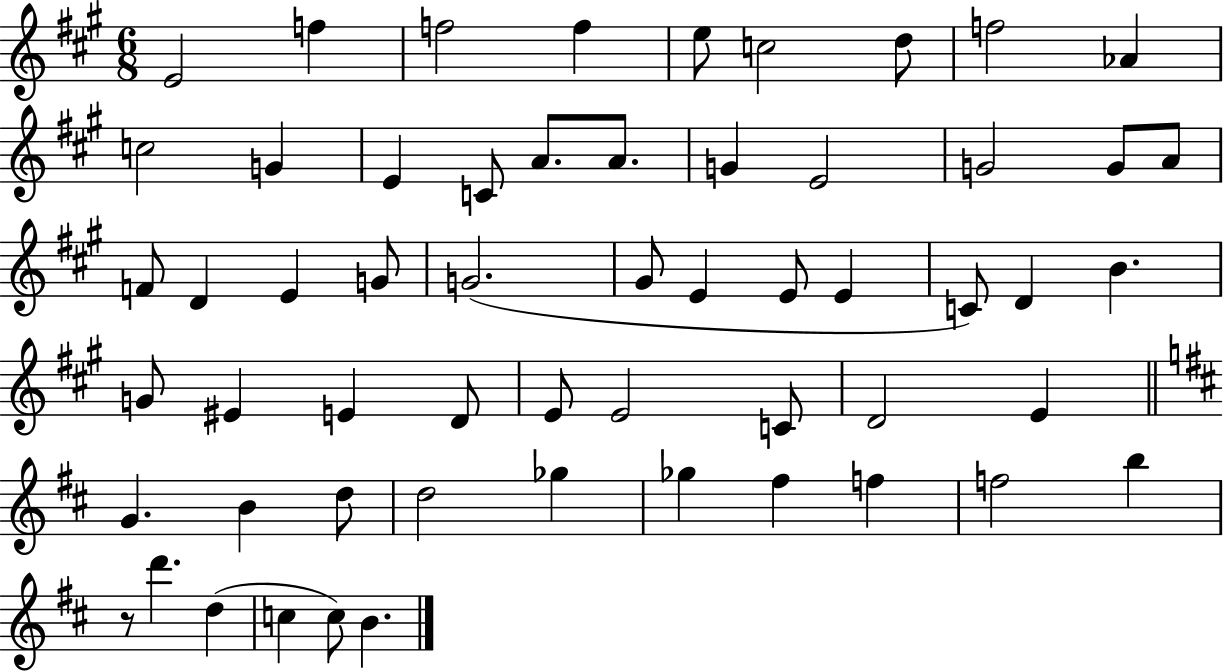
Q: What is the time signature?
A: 6/8